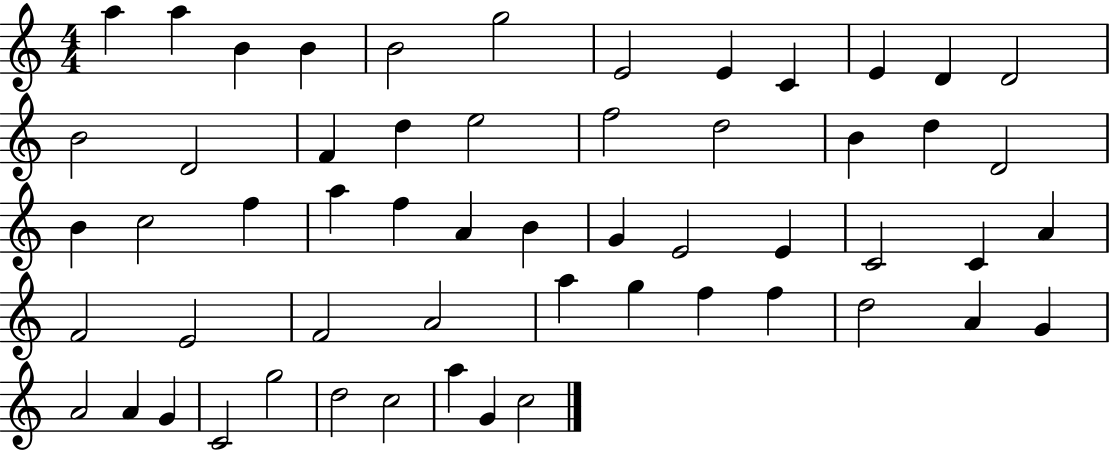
A5/q A5/q B4/q B4/q B4/h G5/h E4/h E4/q C4/q E4/q D4/q D4/h B4/h D4/h F4/q D5/q E5/h F5/h D5/h B4/q D5/q D4/h B4/q C5/h F5/q A5/q F5/q A4/q B4/q G4/q E4/h E4/q C4/h C4/q A4/q F4/h E4/h F4/h A4/h A5/q G5/q F5/q F5/q D5/h A4/q G4/q A4/h A4/q G4/q C4/h G5/h D5/h C5/h A5/q G4/q C5/h